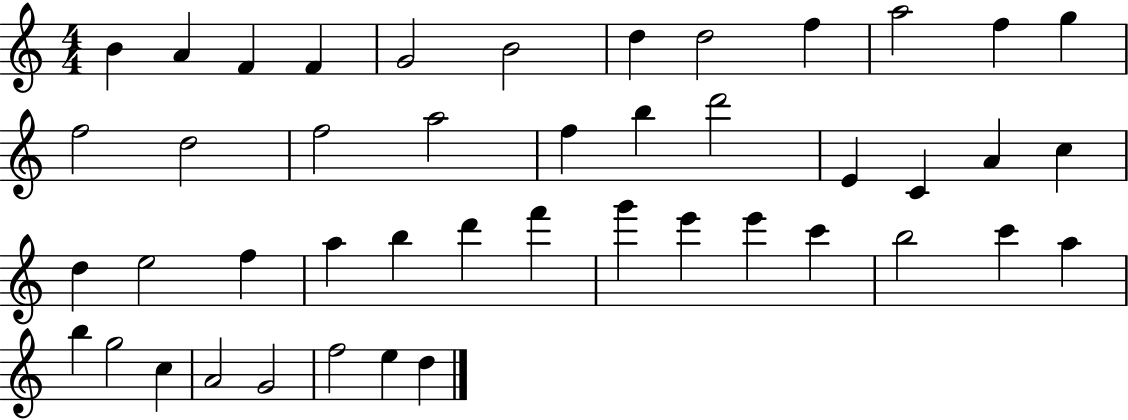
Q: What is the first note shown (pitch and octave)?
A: B4